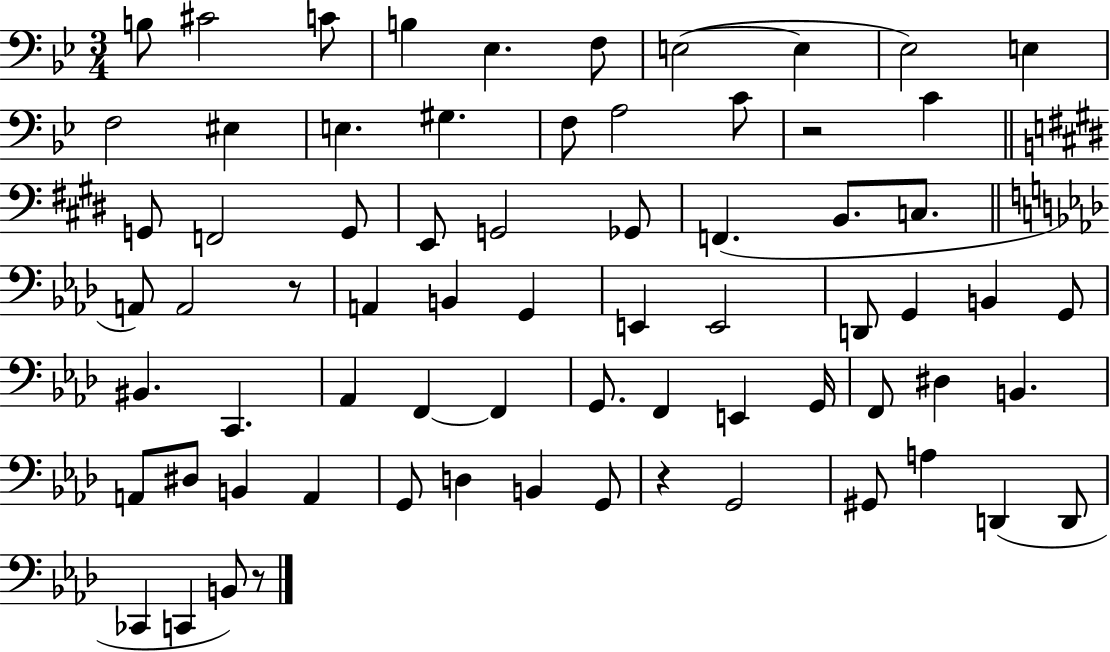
X:1
T:
M:3/4
L:1/8
K:Bb clef=bass
=B, ^C4 =C | =B,2 E,3 F, | (=E,4- =E,2 | E,4) =E,2 |
F,4 ^E,2 | =E,3 ^G,3 | F, A,4 C | z4 C2 ||
K:E clef=bass
=G,, =F,,4 =G,, | E,, =G,,4 _G,, | (=F,,3 B,,3/2 =C,3/2 ||
K:Ab clef=bass
=A,,) =A,,4 z | =A,,2 =B,,2 G,,2 | =E,,2 =E,,4 | =D,, G,,2 =B,,2 G,, |
^B,,3 C,,3 | A,,2 F,,2- F,,2 | G,,3/2 F,,2 =E,,2 G,,/2 | F,, ^D,2 =B,,3 |
=A,, ^D, =B,,2 =A,,2 | G,, =D,2 =B,,2 G,, | z2 G,,4 | ^G,, =A,2 (=D,,2 =D,, |
_C,,2 =C,,2 =B,,) z |]